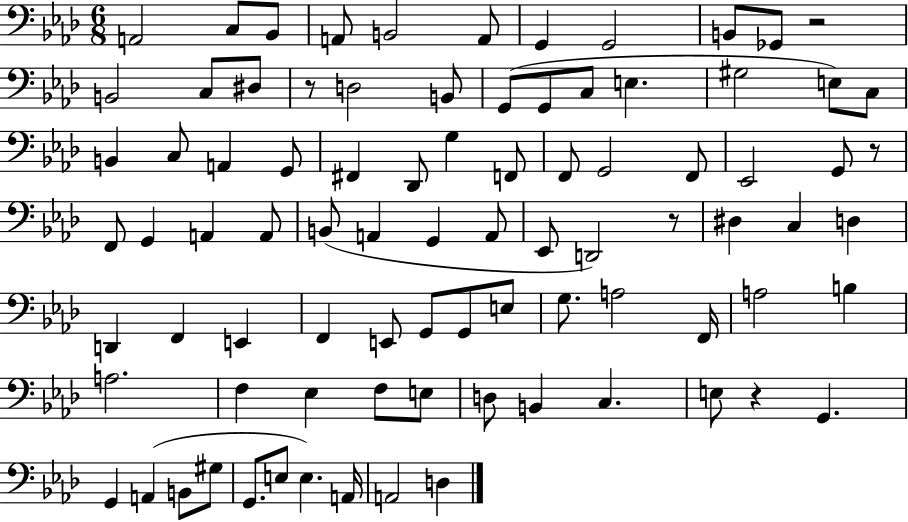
{
  \clef bass
  \numericTimeSignature
  \time 6/8
  \key aes \major
  a,2 c8 bes,8 | a,8 b,2 a,8 | g,4 g,2 | b,8 ges,8 r2 | \break b,2 c8 dis8 | r8 d2 b,8 | g,8( g,8 c8 e4. | gis2 e8) c8 | \break b,4 c8 a,4 g,8 | fis,4 des,8 g4 f,8 | f,8 g,2 f,8 | ees,2 g,8 r8 | \break f,8 g,4 a,4 a,8 | b,8( a,4 g,4 a,8 | ees,8 d,2) r8 | dis4 c4 d4 | \break d,4 f,4 e,4 | f,4 e,8 g,8 g,8 e8 | g8. a2 f,16 | a2 b4 | \break a2. | f4 ees4 f8 e8 | d8 b,4 c4. | e8 r4 g,4. | \break g,4 a,4( b,8 gis8 | g,8. e8 e4.) a,16 | a,2 d4 | \bar "|."
}